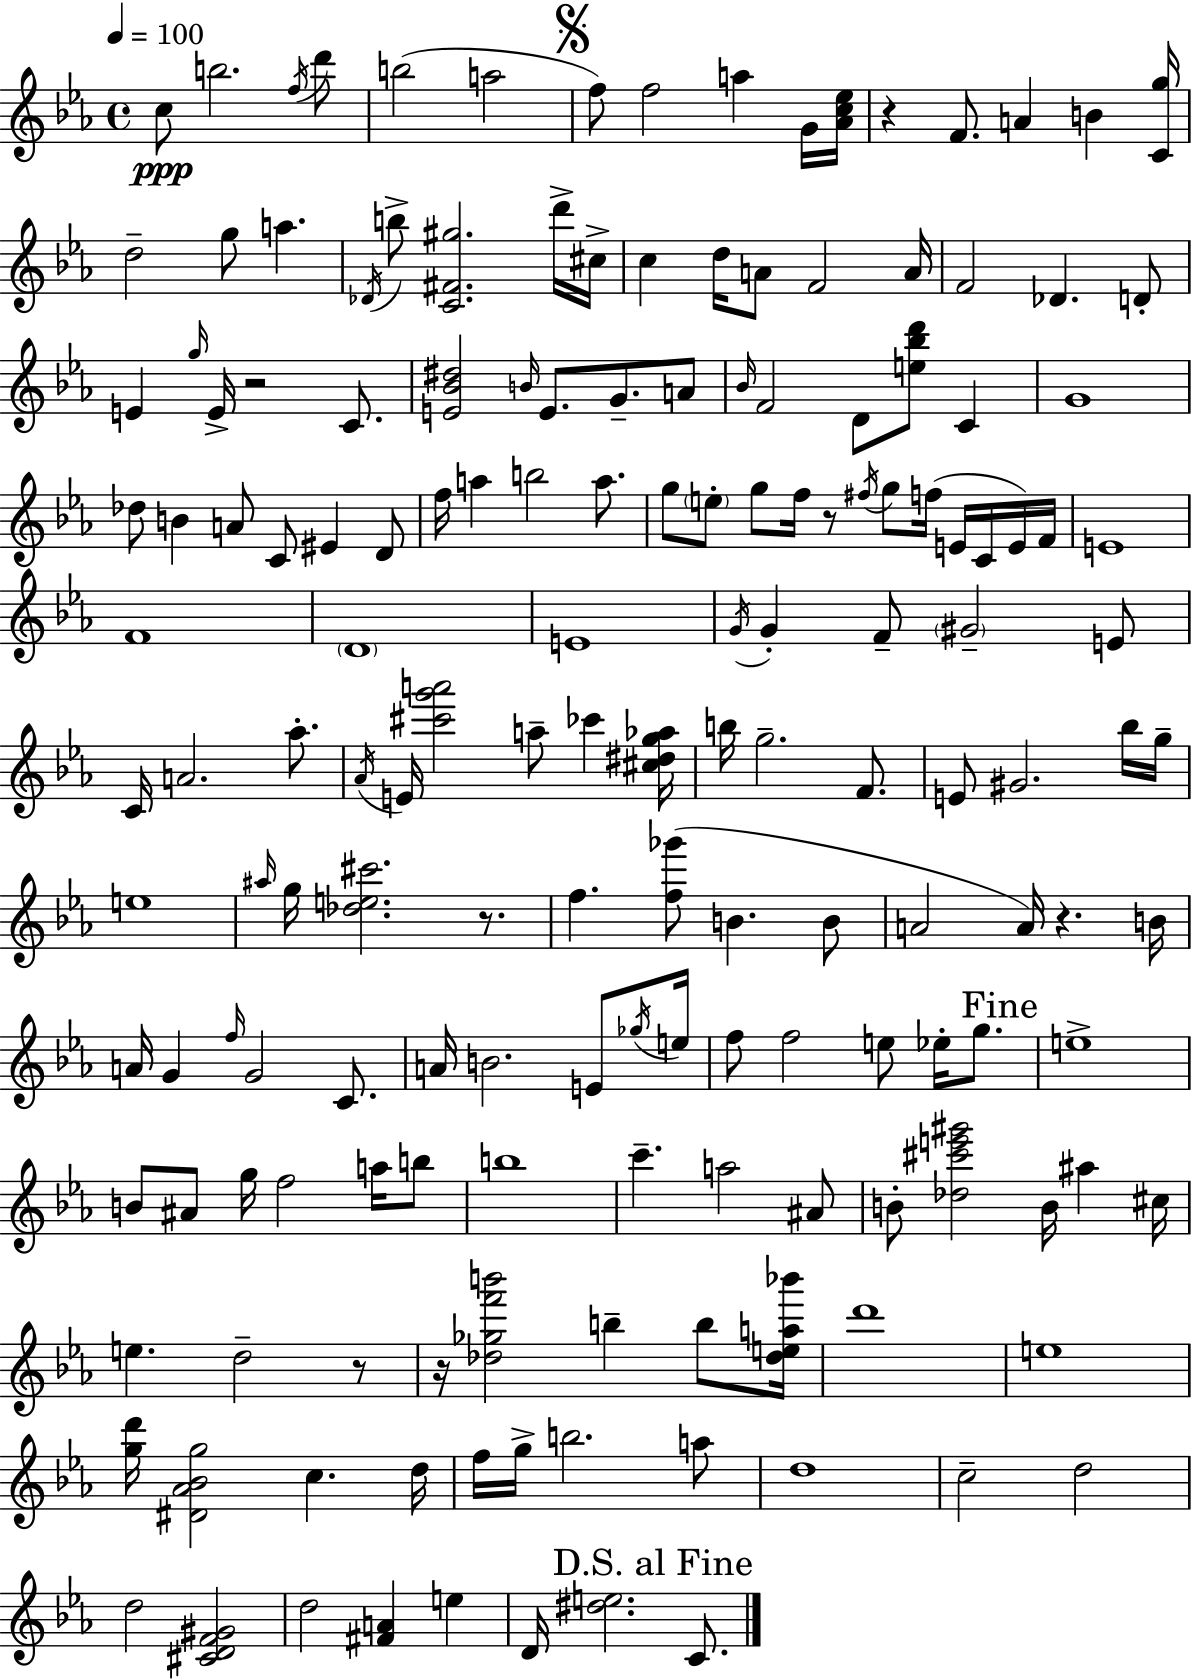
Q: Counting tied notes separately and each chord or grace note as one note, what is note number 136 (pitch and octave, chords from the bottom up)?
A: D5